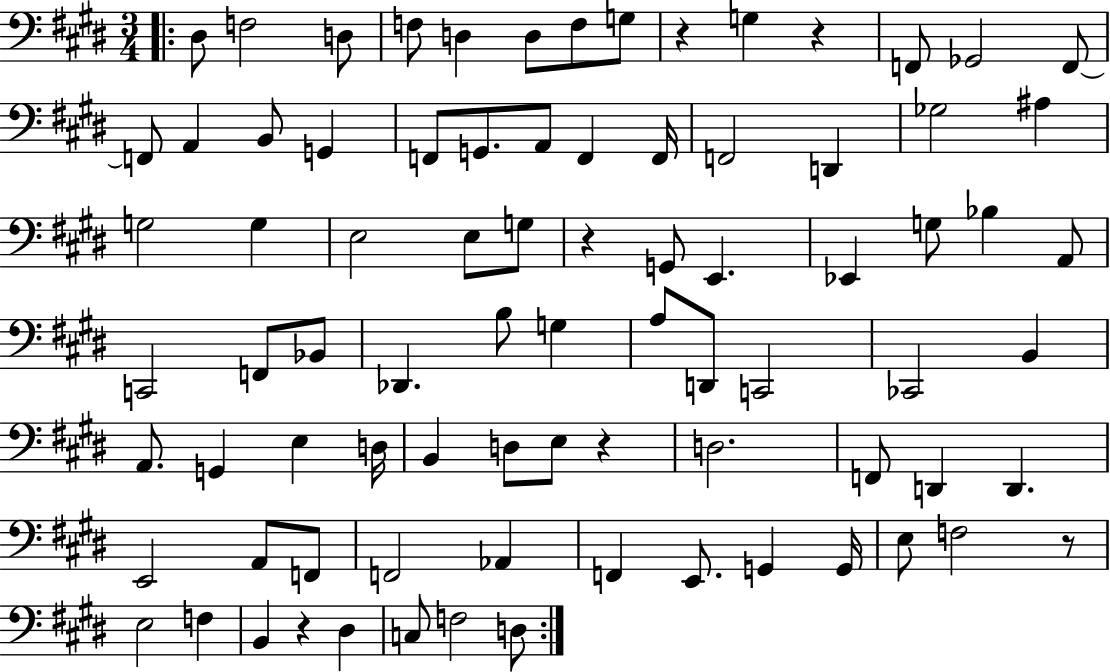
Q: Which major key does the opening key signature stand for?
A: E major